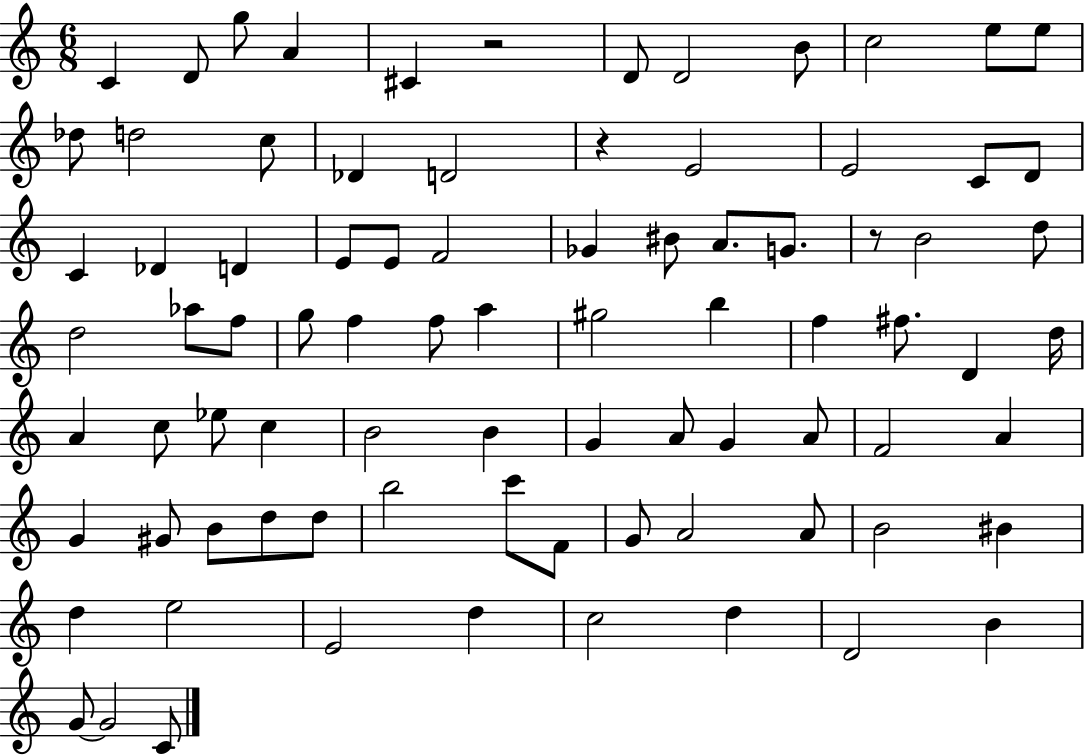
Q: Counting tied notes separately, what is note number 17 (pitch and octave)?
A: E4